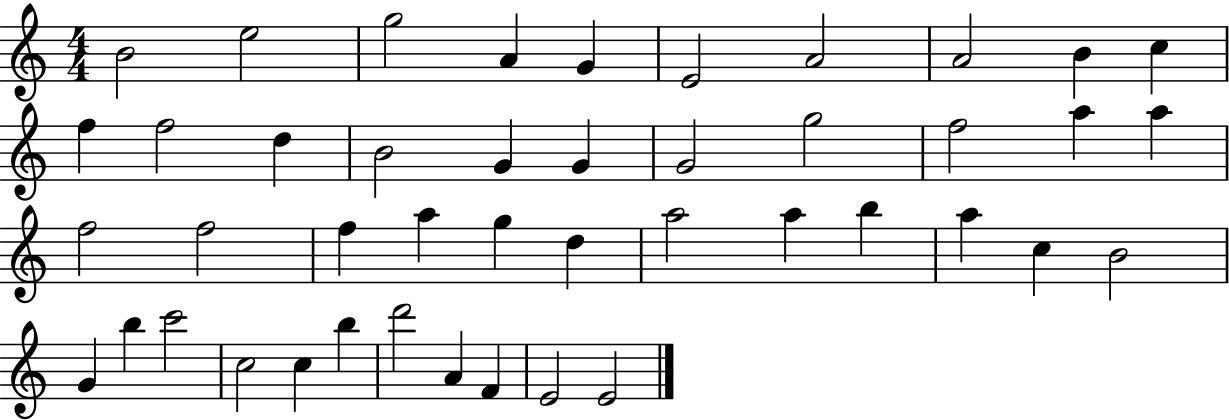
X:1
T:
M:4/4
L:1/8
K:C
B4 e4 | g4 A2 G2 | E4 A4 | A4 B2 c2 |
f2 f4 d2 | B4 G2 G2 | G4 g4 | f4 a2 a2 |
f4 f4 | f2 a2 g2 d2 | a4 a2 b2 | a2 c2 B4 |
G2 b2 c'4 | c4 c2 b2 | d'4 A2 F2 | E4 E4 |]